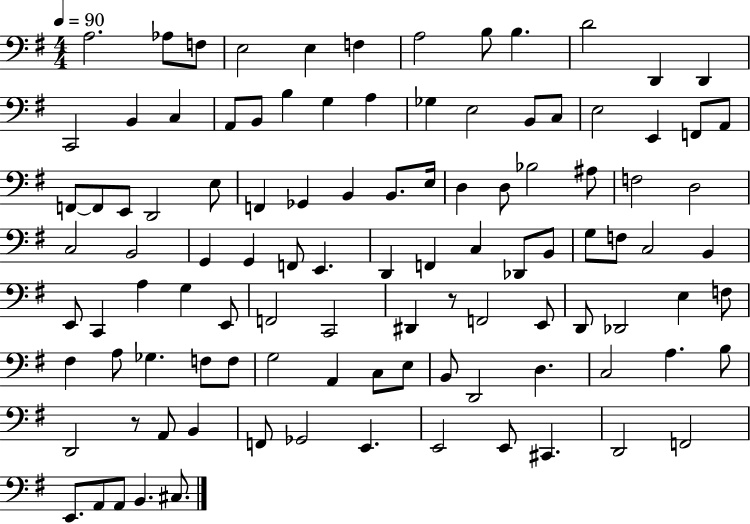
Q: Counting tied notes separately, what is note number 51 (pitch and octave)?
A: D2